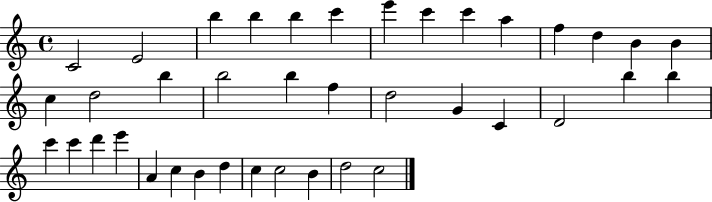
C4/h E4/h B5/q B5/q B5/q C6/q E6/q C6/q C6/q A5/q F5/q D5/q B4/q B4/q C5/q D5/h B5/q B5/h B5/q F5/q D5/h G4/q C4/q D4/h B5/q B5/q C6/q C6/q D6/q E6/q A4/q C5/q B4/q D5/q C5/q C5/h B4/q D5/h C5/h